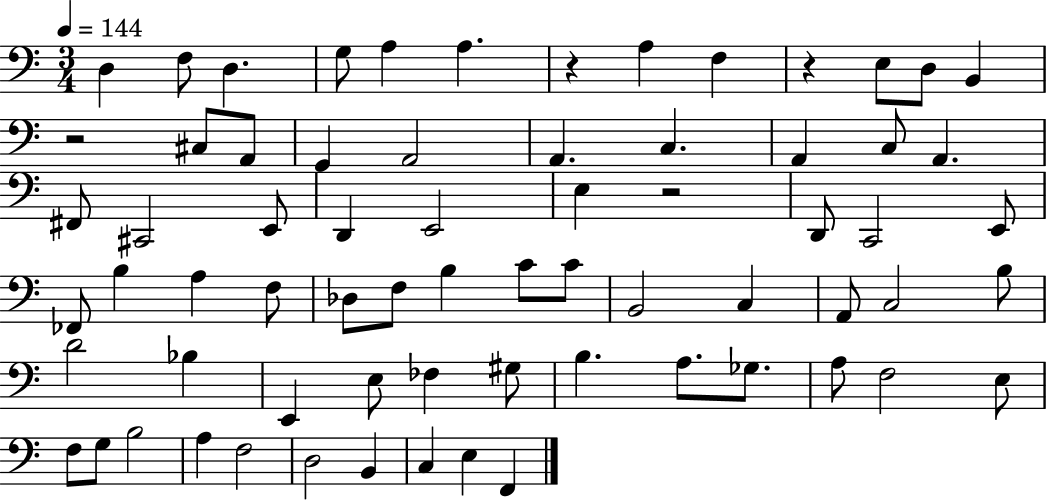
D3/q F3/e D3/q. G3/e A3/q A3/q. R/q A3/q F3/q R/q E3/e D3/e B2/q R/h C#3/e A2/e G2/q A2/h A2/q. C3/q. A2/q C3/e A2/q. F#2/e C#2/h E2/e D2/q E2/h E3/q R/h D2/e C2/h E2/e Fb2/e B3/q A3/q F3/e Db3/e F3/e B3/q C4/e C4/e B2/h C3/q A2/e C3/h B3/e D4/h Bb3/q E2/q E3/e Fb3/q G#3/e B3/q. A3/e. Gb3/e. A3/e F3/h E3/e F3/e G3/e B3/h A3/q F3/h D3/h B2/q C3/q E3/q F2/q